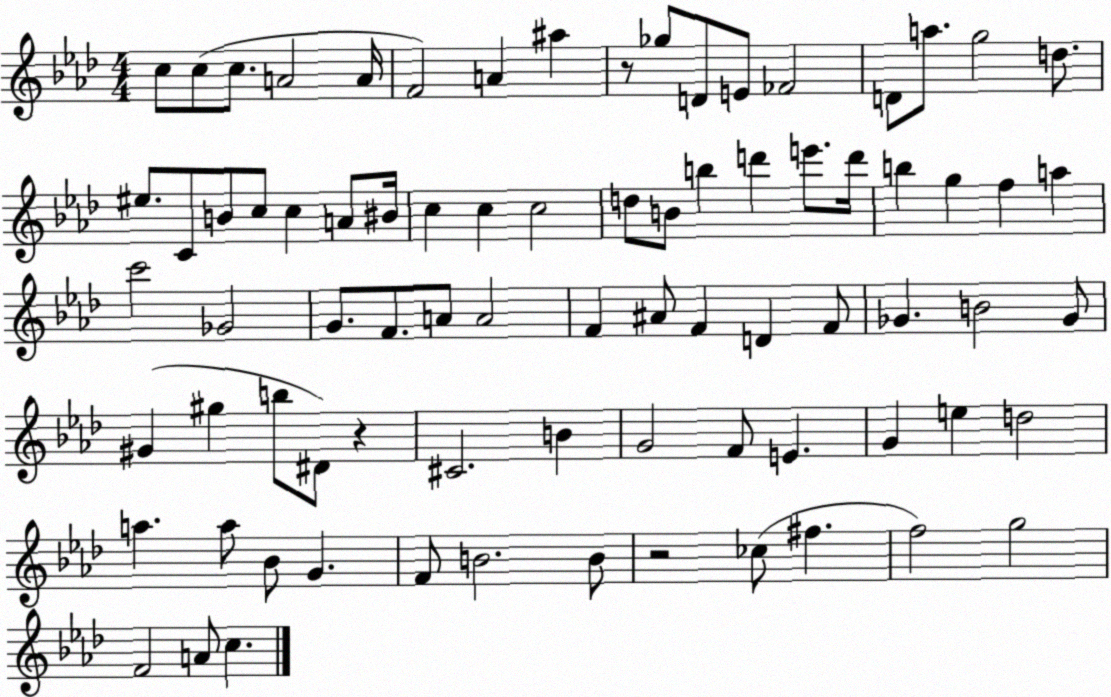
X:1
T:
M:4/4
L:1/8
K:Ab
c (c c3/2 =A4 =A/2 | F4) =A2 ^a2 | z _g =D =E _F4 | =D =a3/2 g4 =d3/2 |
^e3/2 C =B c c2 =A ^B/2 | c2 c2 c4 | =d =B =b2 =d'2 =e'3/2 =d'/2 | =b2 g2 f2 =a2 |
c'4 _G4 | G3/2 F3/2 =A =A4 | F2 ^A F2 =D2 F | _G3 =B4 _G |
(^G2 ^g2 =b ^D) z2 | ^C6 =B2 | G4 F =E3 | G2 =e2 =d4 |
=a3 =a B G3 | F =B6 =B | z4 (_c ^f3 | f4) g4 |
F4 =A c3 |]